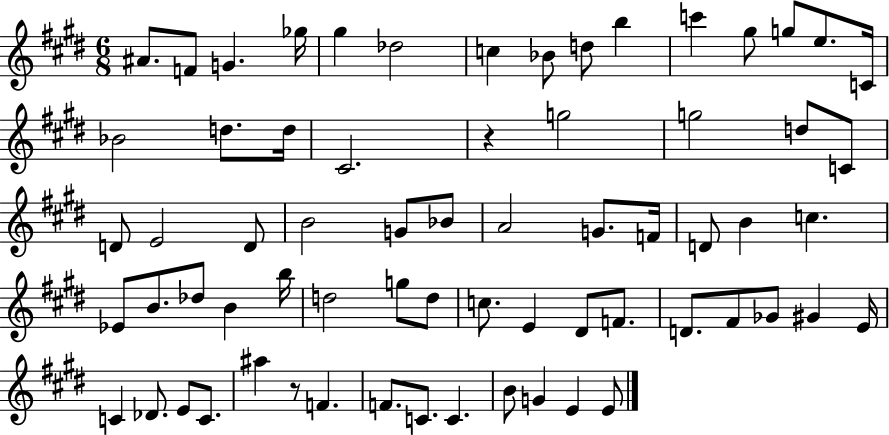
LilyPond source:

{
  \clef treble
  \numericTimeSignature
  \time 6/8
  \key e \major
  ais'8. f'8 g'4. ges''16 | gis''4 des''2 | c''4 bes'8 d''8 b''4 | c'''4 gis''8 g''8 e''8. c'16 | \break bes'2 d''8. d''16 | cis'2. | r4 g''2 | g''2 d''8 c'8 | \break d'8 e'2 d'8 | b'2 g'8 bes'8 | a'2 g'8. f'16 | d'8 b'4 c''4. | \break ees'8 b'8. des''8 b'4 b''16 | d''2 g''8 d''8 | c''8. e'4 dis'8 f'8. | d'8. fis'8 ges'8 gis'4 e'16 | \break c'4 des'8. e'8 c'8. | ais''4 r8 f'4. | f'8. c'8. c'4. | b'8 g'4 e'4 e'8 | \break \bar "|."
}